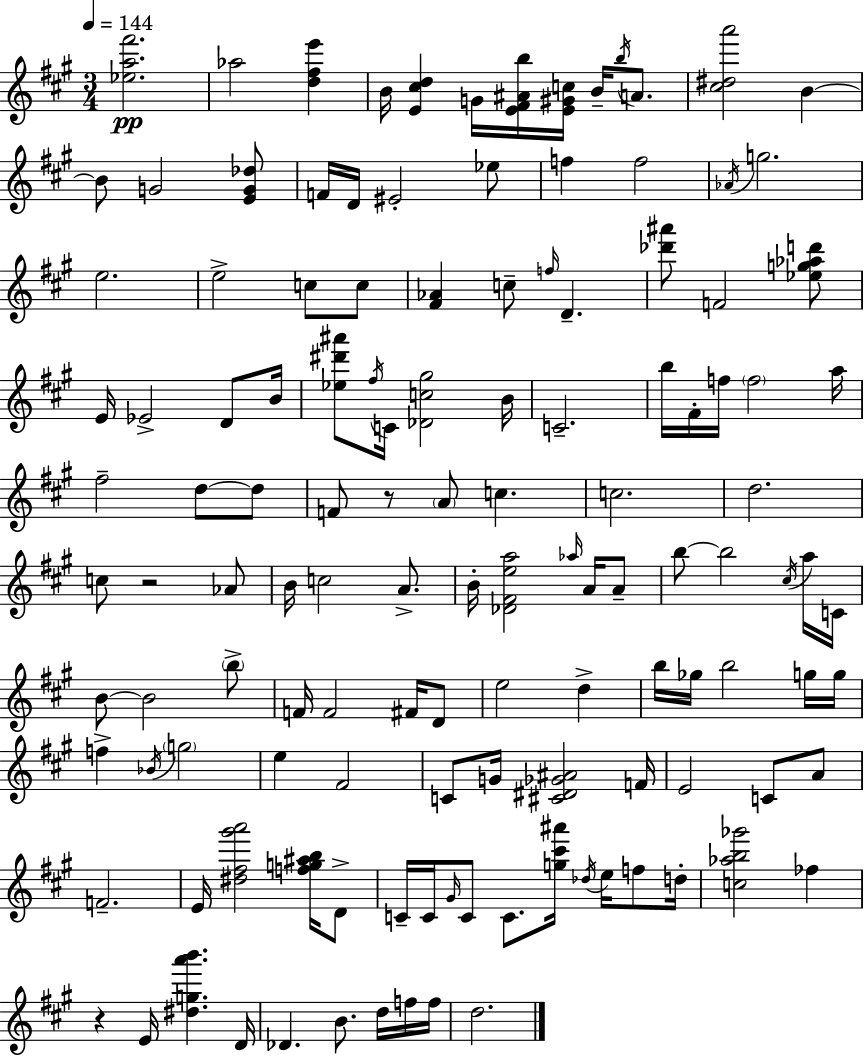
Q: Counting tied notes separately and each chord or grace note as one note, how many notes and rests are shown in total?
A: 128